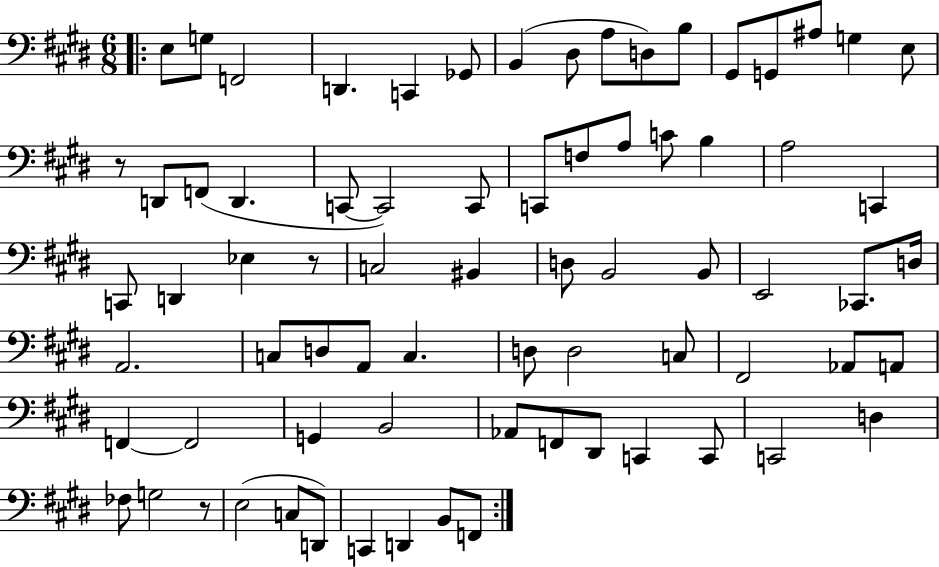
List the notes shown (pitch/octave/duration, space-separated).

E3/e G3/e F2/h D2/q. C2/q Gb2/e B2/q D#3/e A3/e D3/e B3/e G#2/e G2/e A#3/e G3/q E3/e R/e D2/e F2/e D2/q. C2/e C2/h C2/e C2/e F3/e A3/e C4/e B3/q A3/h C2/q C2/e D2/q Eb3/q R/e C3/h B#2/q D3/e B2/h B2/e E2/h Cb2/e. D3/s A2/h. C3/e D3/e A2/e C3/q. D3/e D3/h C3/e F#2/h Ab2/e A2/e F2/q F2/h G2/q B2/h Ab2/e F2/e D#2/e C2/q C2/e C2/h D3/q Fb3/e G3/h R/e E3/h C3/e D2/e C2/q D2/q B2/e F2/e